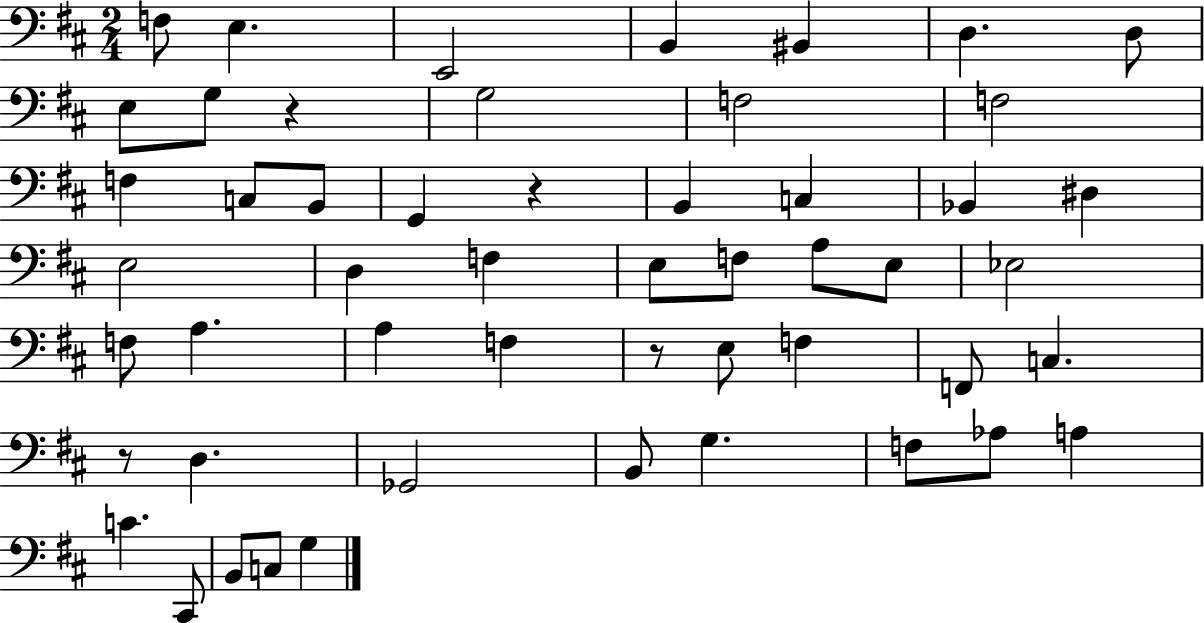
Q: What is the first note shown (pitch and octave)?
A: F3